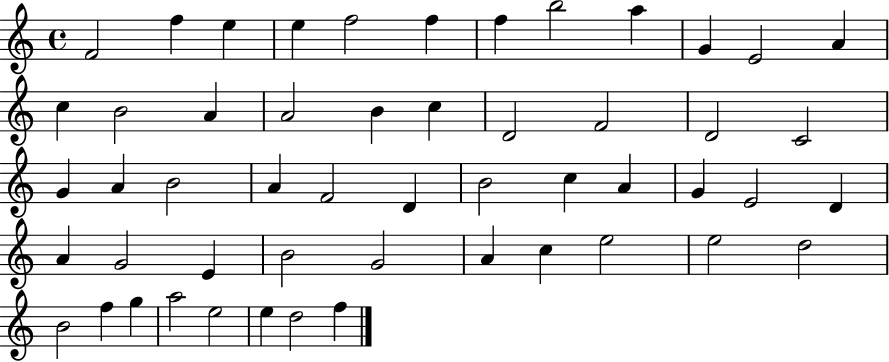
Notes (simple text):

F4/h F5/q E5/q E5/q F5/h F5/q F5/q B5/h A5/q G4/q E4/h A4/q C5/q B4/h A4/q A4/h B4/q C5/q D4/h F4/h D4/h C4/h G4/q A4/q B4/h A4/q F4/h D4/q B4/h C5/q A4/q G4/q E4/h D4/q A4/q G4/h E4/q B4/h G4/h A4/q C5/q E5/h E5/h D5/h B4/h F5/q G5/q A5/h E5/h E5/q D5/h F5/q